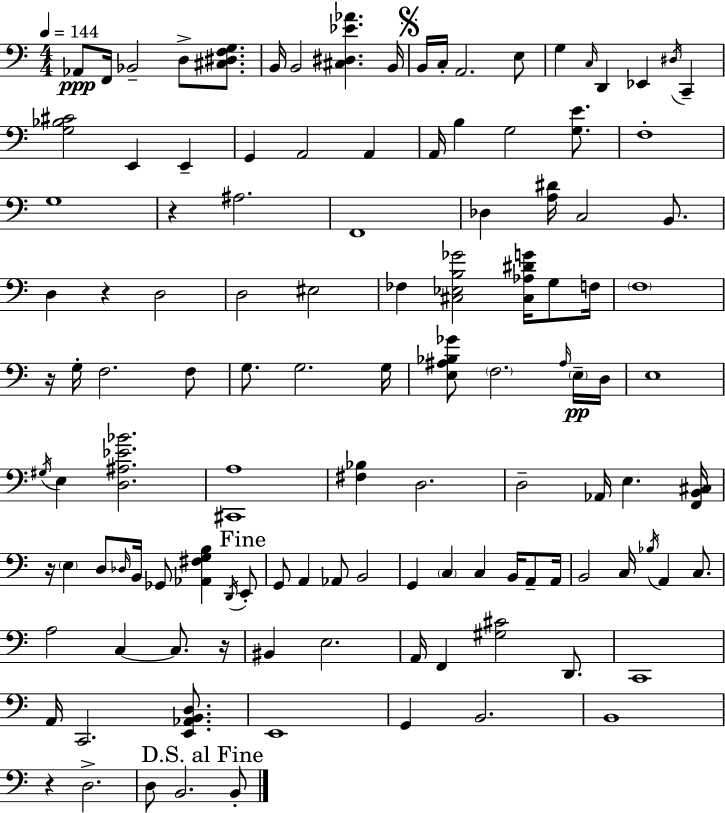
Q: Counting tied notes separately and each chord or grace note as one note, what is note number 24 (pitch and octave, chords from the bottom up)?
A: A2